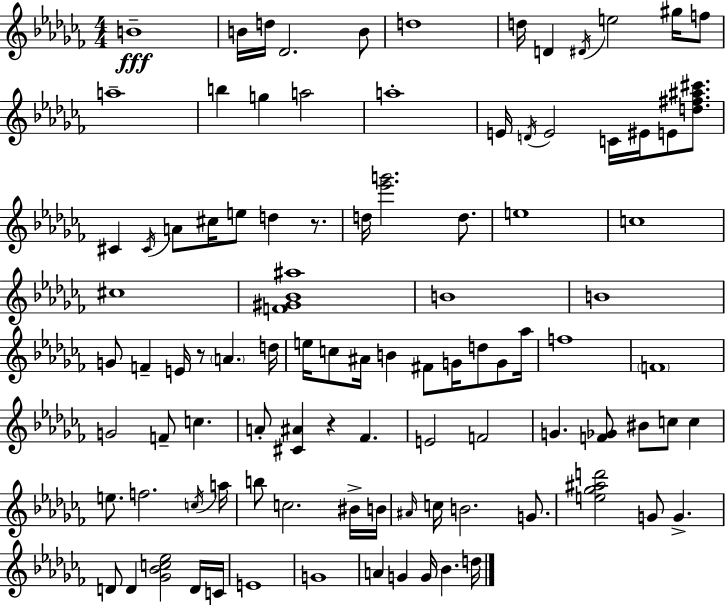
B4/w B4/s D5/s Db4/h. B4/e D5/w D5/s D4/q {D#4/s} E5/h G#5/s F5/e A5/w B5/q G5/q A5/h A5/w E4/s {D4/s} E4/h C4/s E#4/s E4/e [D5,F#5,A#5,C#6]/e. C#4/q {C#4/s} A4/e C#5/s E5/e D5/q R/e. D5/s [Eb6,G6]/h. D5/e. E5/w C5/w C#5/w [F4,G#4,Bb4,A#5]/w B4/w B4/w G4/e F4/q E4/s R/e A4/q. D5/s E5/s C5/e A#4/s B4/q F#4/e G4/s D5/e G4/e Ab5/s F5/w F4/w G4/h F4/e C5/q. A4/e [C#4,A#4]/q R/q Fb4/q. E4/h F4/h G4/q. [F4,Gb4]/e B#4/e C5/e C5/q E5/e. F5/h. {C5/s} A5/s B5/e C5/h. B#4/s B4/s {A#4/s} C5/s B4/h. G4/e. [E5,Gb5,A#5,D6]/h G4/e G4/q. D4/e D4/q [Gb4,Bb4,C5,Eb5]/h D4/s C4/s E4/w G4/w A4/q G4/q G4/s Bb4/q. D5/s